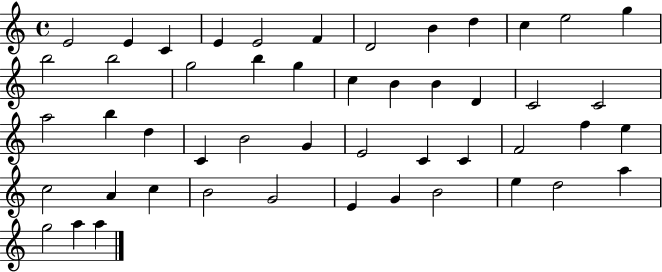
{
  \clef treble
  \time 4/4
  \defaultTimeSignature
  \key c \major
  e'2 e'4 c'4 | e'4 e'2 f'4 | d'2 b'4 d''4 | c''4 e''2 g''4 | \break b''2 b''2 | g''2 b''4 g''4 | c''4 b'4 b'4 d'4 | c'2 c'2 | \break a''2 b''4 d''4 | c'4 b'2 g'4 | e'2 c'4 c'4 | f'2 f''4 e''4 | \break c''2 a'4 c''4 | b'2 g'2 | e'4 g'4 b'2 | e''4 d''2 a''4 | \break g''2 a''4 a''4 | \bar "|."
}